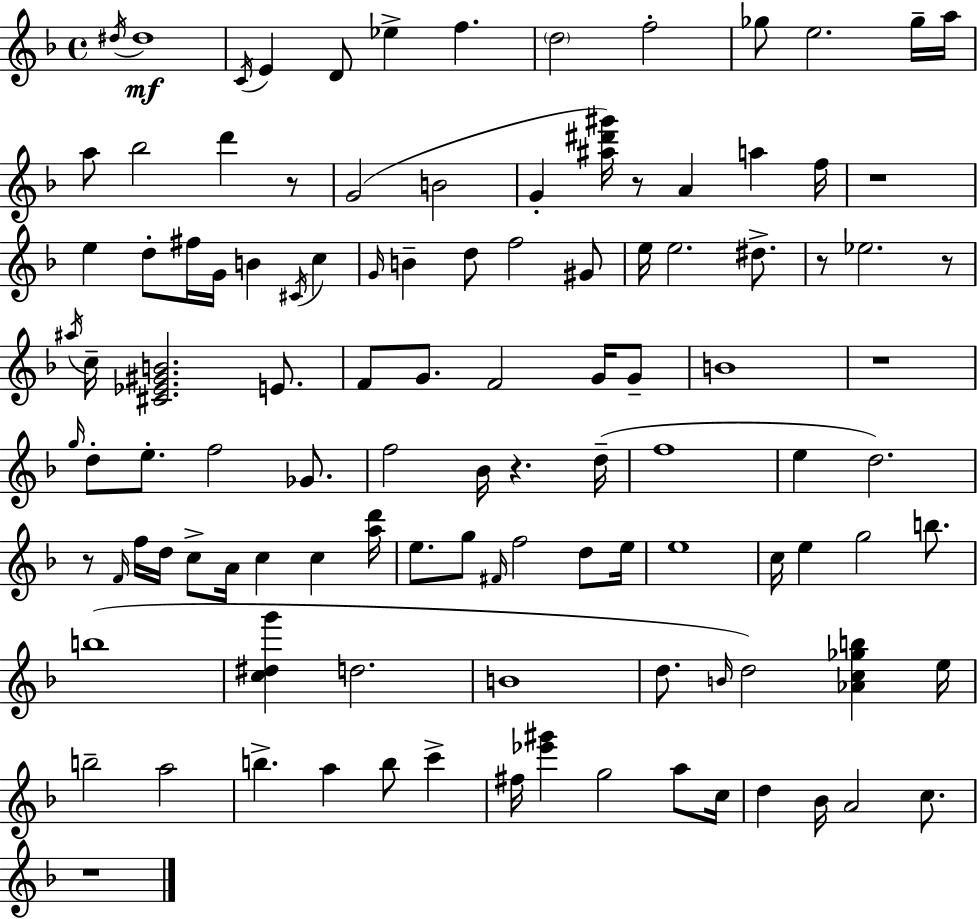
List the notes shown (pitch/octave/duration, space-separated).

{D#5/s} D#5/w {C4/s} E4/q D4/e Eb5/q F5/q. D5/h F5/h Gb5/e E5/h. Gb5/s A5/s A5/e Bb5/h D6/q R/e G4/h B4/h G4/q [A#5,D#6,G#6]/s R/e A4/q A5/q F5/s R/w E5/q D5/e F#5/s G4/s B4/q {C#4/s} C5/q {G4/s} B4/q D5/e F5/h G#4/e E5/s E5/h. D#5/e. R/e Eb5/h. R/e {A#5/s} C5/s [C#4,Eb4,G#4,B4]/h. E4/e. F4/e G4/e. F4/h G4/s G4/e B4/w R/w {G5/s} D5/e E5/e. F5/h Gb4/e. F5/h Bb4/s R/q. D5/s F5/w E5/q D5/h. R/e {F4/s} F5/s D5/s C5/e A4/s C5/q C5/q [A5,D6]/s E5/e. G5/e {F#4/s} F5/h D5/e E5/s E5/w C5/s E5/q G5/h B5/e. B5/w [C5,D#5,G6]/q D5/h. B4/w D5/e. {B4/s} D5/h [Ab4,C5,Gb5,B5]/q E5/s B5/h A5/h B5/q. A5/q B5/e C6/q F#5/s [Eb6,G#6]/q G5/h A5/e C5/s D5/q Bb4/s A4/h C5/e. R/w